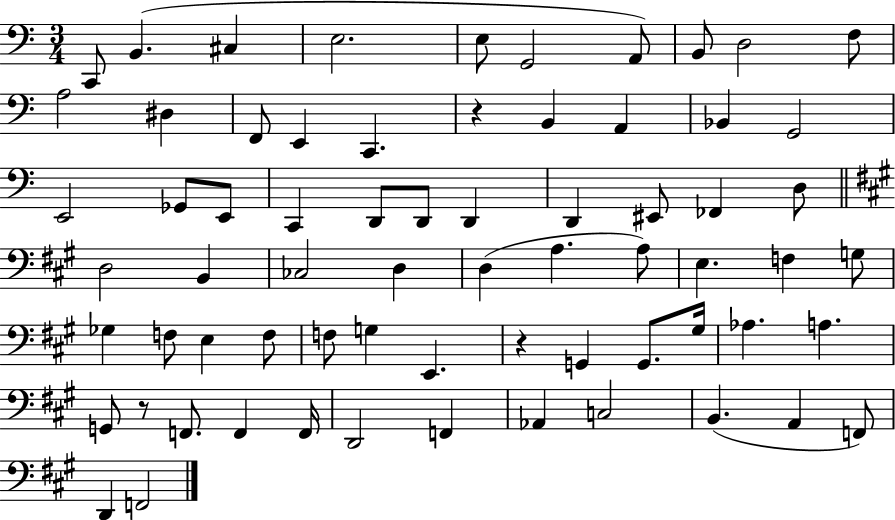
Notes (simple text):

C2/e B2/q. C#3/q E3/h. E3/e G2/h A2/e B2/e D3/h F3/e A3/h D#3/q F2/e E2/q C2/q. R/q B2/q A2/q Bb2/q G2/h E2/h Gb2/e E2/e C2/q D2/e D2/e D2/q D2/q E#2/e Fb2/q D3/e D3/h B2/q Cb3/h D3/q D3/q A3/q. A3/e E3/q. F3/q G3/e Gb3/q F3/e E3/q F3/e F3/e G3/q E2/q. R/q G2/q G2/e. G#3/s Ab3/q. A3/q. G2/e R/e F2/e. F2/q F2/s D2/h F2/q Ab2/q C3/h B2/q. A2/q F2/e D2/q F2/h